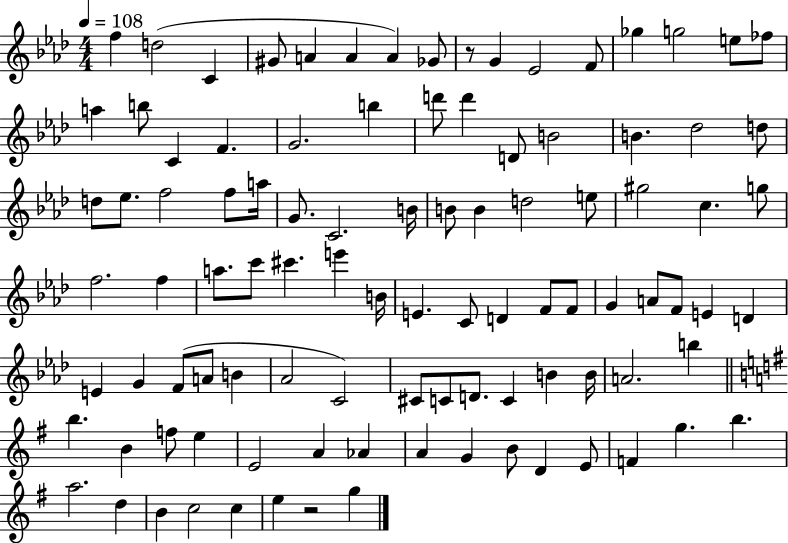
X:1
T:
M:4/4
L:1/8
Q:1/4=108
K:Ab
f2 (=d4 C2 | ^G =A2 =A2 =A2) _G | z G2 E4 F | _g2 =g4 =e _f |
=a2 =b C2 F3 | G6 =b2 | =d' =d'2 =D =B4 | =B3 d4 =d |
=d e3/2 f4 f =a/2 | G3/2 C6 =B/2 | =B =B2 =d4 =e | ^g4 c3 =g |
f6 f2 | =a3/2 c' ^c'3 =e'2 =B/2 | =E3 C =D2 F F | G2 =A F =E2 =D2 |
=E2 G2 (F =A =B2 | A4 C4) | ^C =C =D3/2 =C2 =B2 =B/2 | =A6 =b2 ||
K:G
b3 B2 =f e2 | E4 A2 _A2 | A2 G2 B D2 E | =F2 g3 b3 |
a6 d2 | B2 c4 c2 | e2 z4 g2 |]